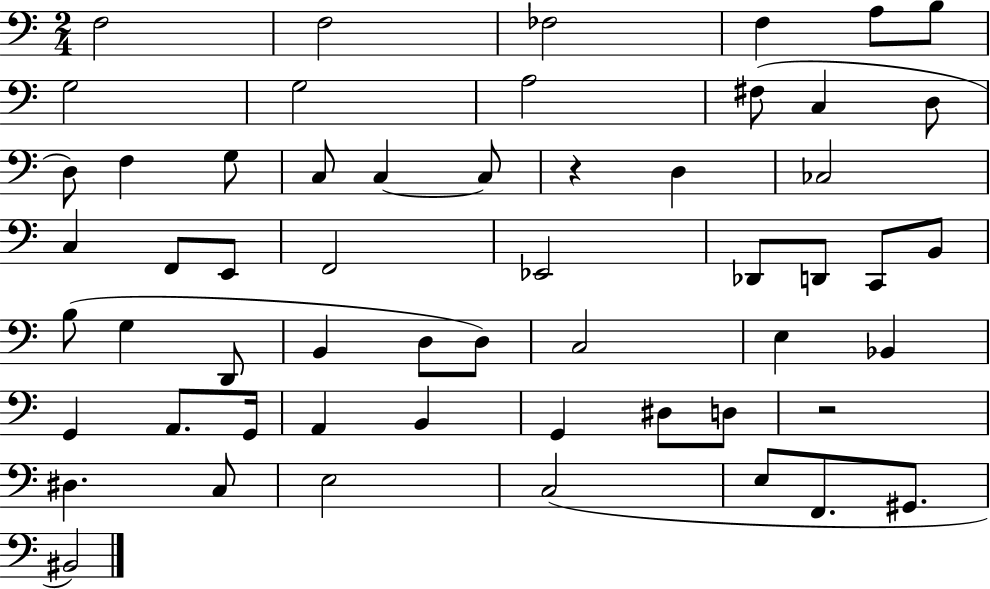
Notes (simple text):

F3/h F3/h Fb3/h F3/q A3/e B3/e G3/h G3/h A3/h F#3/e C3/q D3/e D3/e F3/q G3/e C3/e C3/q C3/e R/q D3/q Cb3/h C3/q F2/e E2/e F2/h Eb2/h Db2/e D2/e C2/e B2/e B3/e G3/q D2/e B2/q D3/e D3/e C3/h E3/q Bb2/q G2/q A2/e. G2/s A2/q B2/q G2/q D#3/e D3/e R/h D#3/q. C3/e E3/h C3/h E3/e F2/e. G#2/e. B#2/h